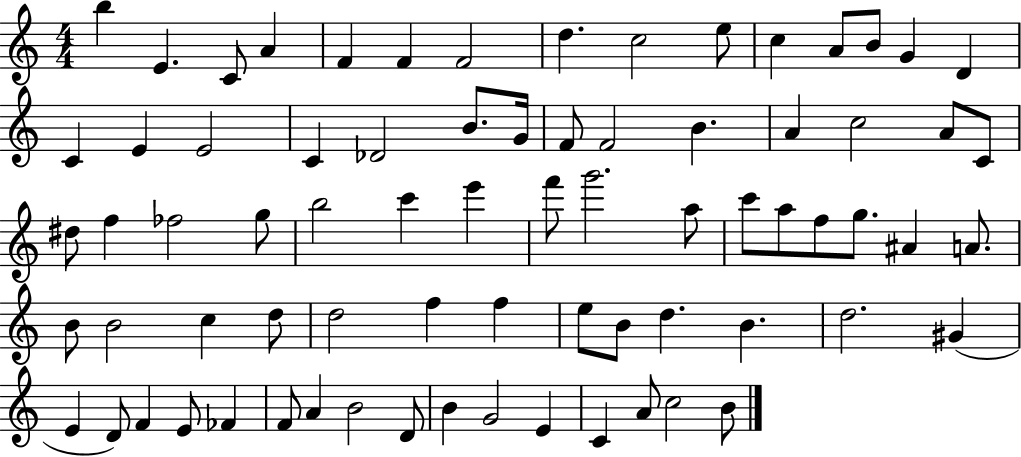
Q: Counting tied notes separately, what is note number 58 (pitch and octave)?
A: G#4